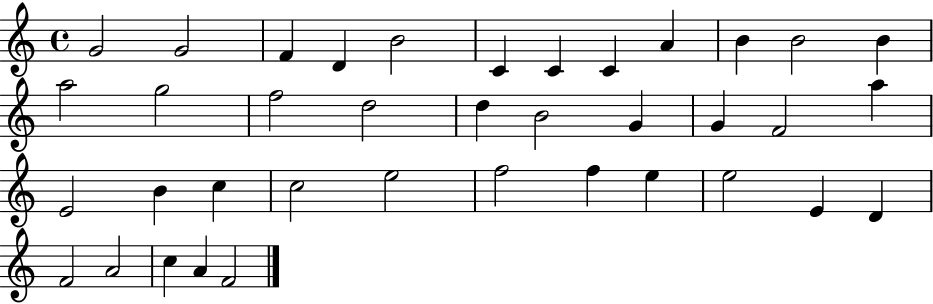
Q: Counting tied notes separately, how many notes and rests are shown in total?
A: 38